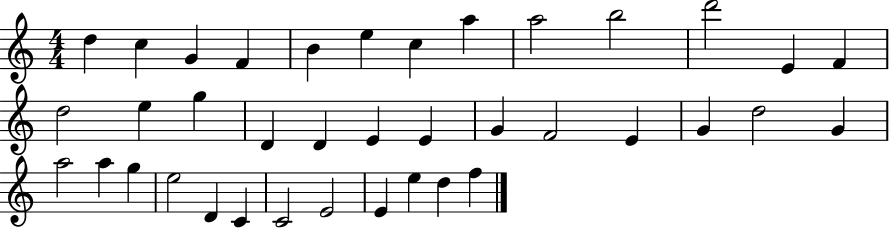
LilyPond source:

{
  \clef treble
  \numericTimeSignature
  \time 4/4
  \key c \major
  d''4 c''4 g'4 f'4 | b'4 e''4 c''4 a''4 | a''2 b''2 | d'''2 e'4 f'4 | \break d''2 e''4 g''4 | d'4 d'4 e'4 e'4 | g'4 f'2 e'4 | g'4 d''2 g'4 | \break a''2 a''4 g''4 | e''2 d'4 c'4 | c'2 e'2 | e'4 e''4 d''4 f''4 | \break \bar "|."
}